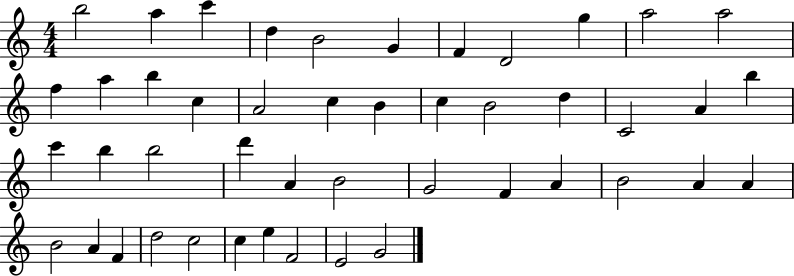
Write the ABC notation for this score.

X:1
T:
M:4/4
L:1/8
K:C
b4 a2 c'2 | d2 B4 G2 | F2 D4 g2 | a4 a4 |
f2 a2 b2 c2 | A4 c2 B2 | c2 B4 d2 | C4 A2 b2 |
c'2 b2 b4 | d'2 A2 B4 | G4 F2 A2 | B4 A2 A2 |
B4 A2 F2 | d4 c4 | c2 e2 F4 | E4 G4 |]